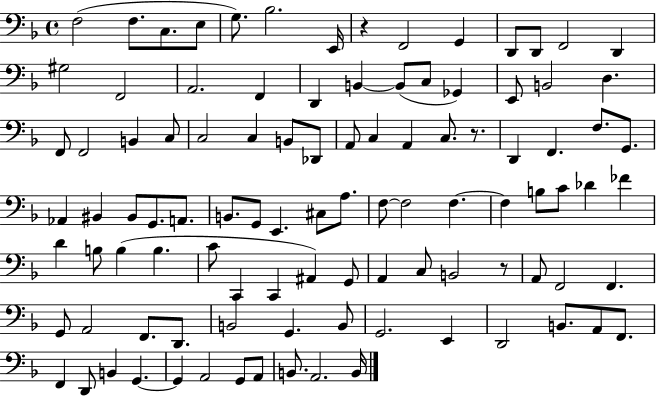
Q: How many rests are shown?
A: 3